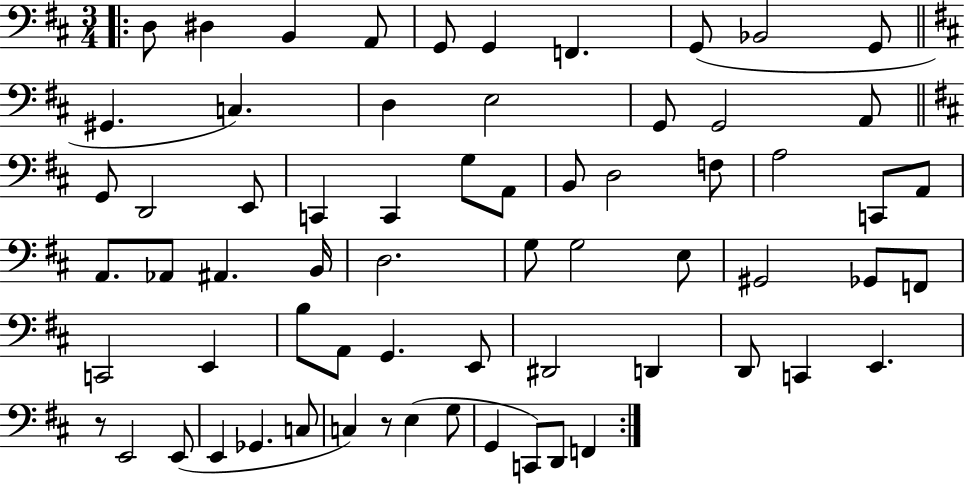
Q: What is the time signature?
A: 3/4